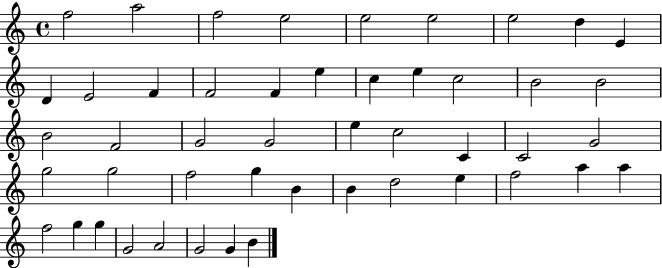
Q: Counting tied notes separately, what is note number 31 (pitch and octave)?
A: G5